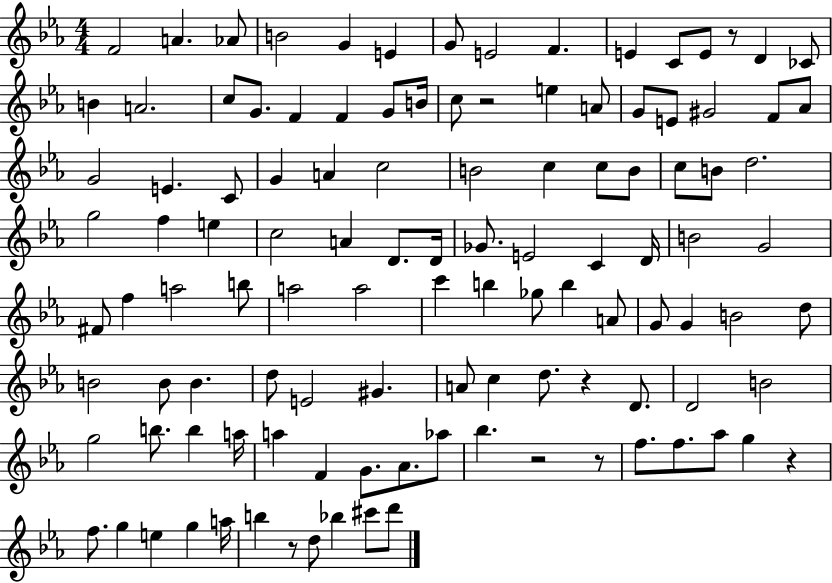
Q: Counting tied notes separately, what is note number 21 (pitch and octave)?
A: G4